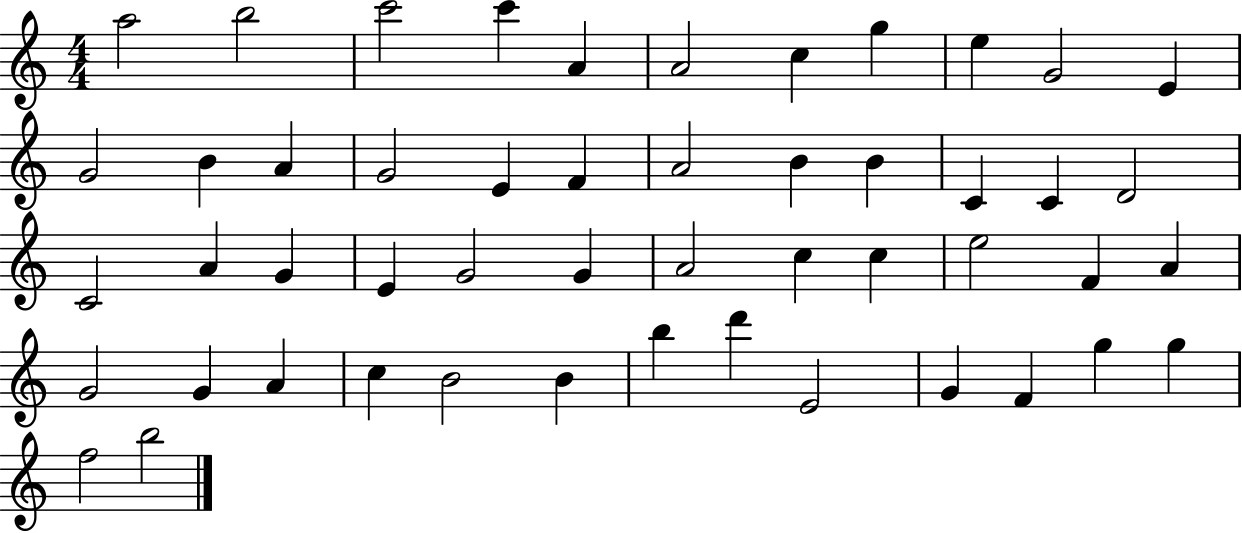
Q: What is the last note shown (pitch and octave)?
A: B5